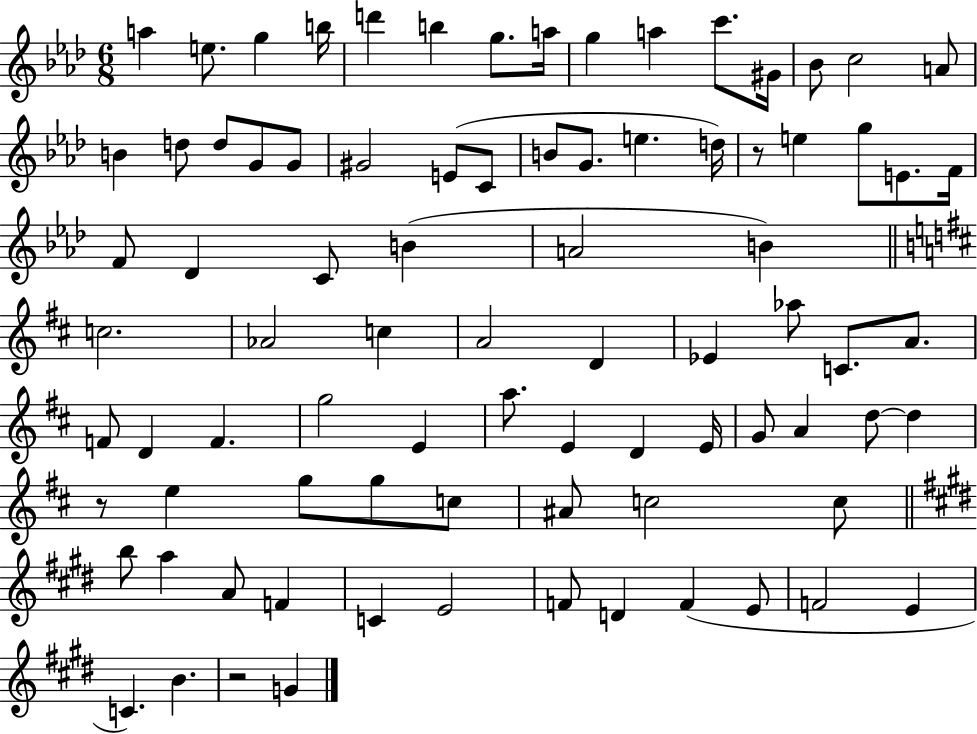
A5/q E5/e. G5/q B5/s D6/q B5/q G5/e. A5/s G5/q A5/q C6/e. G#4/s Bb4/e C5/h A4/e B4/q D5/e D5/e G4/e G4/e G#4/h E4/e C4/e B4/e G4/e. E5/q. D5/s R/e E5/q G5/e E4/e. F4/s F4/e Db4/q C4/e B4/q A4/h B4/q C5/h. Ab4/h C5/q A4/h D4/q Eb4/q Ab5/e C4/e. A4/e. F4/e D4/q F4/q. G5/h E4/q A5/e. E4/q D4/q E4/s G4/e A4/q D5/e D5/q R/e E5/q G5/e G5/e C5/e A#4/e C5/h C5/e B5/e A5/q A4/e F4/q C4/q E4/h F4/e D4/q F4/q E4/e F4/h E4/q C4/q. B4/q. R/h G4/q